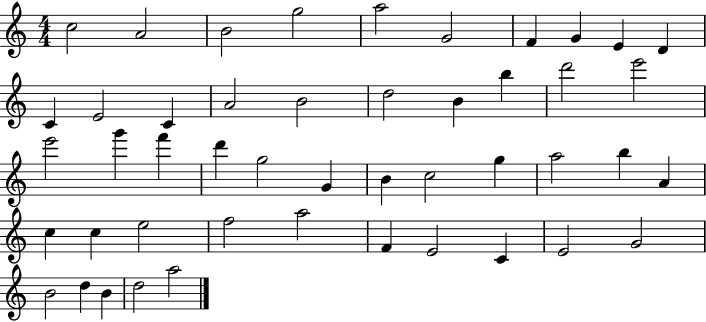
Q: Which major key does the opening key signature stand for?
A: C major